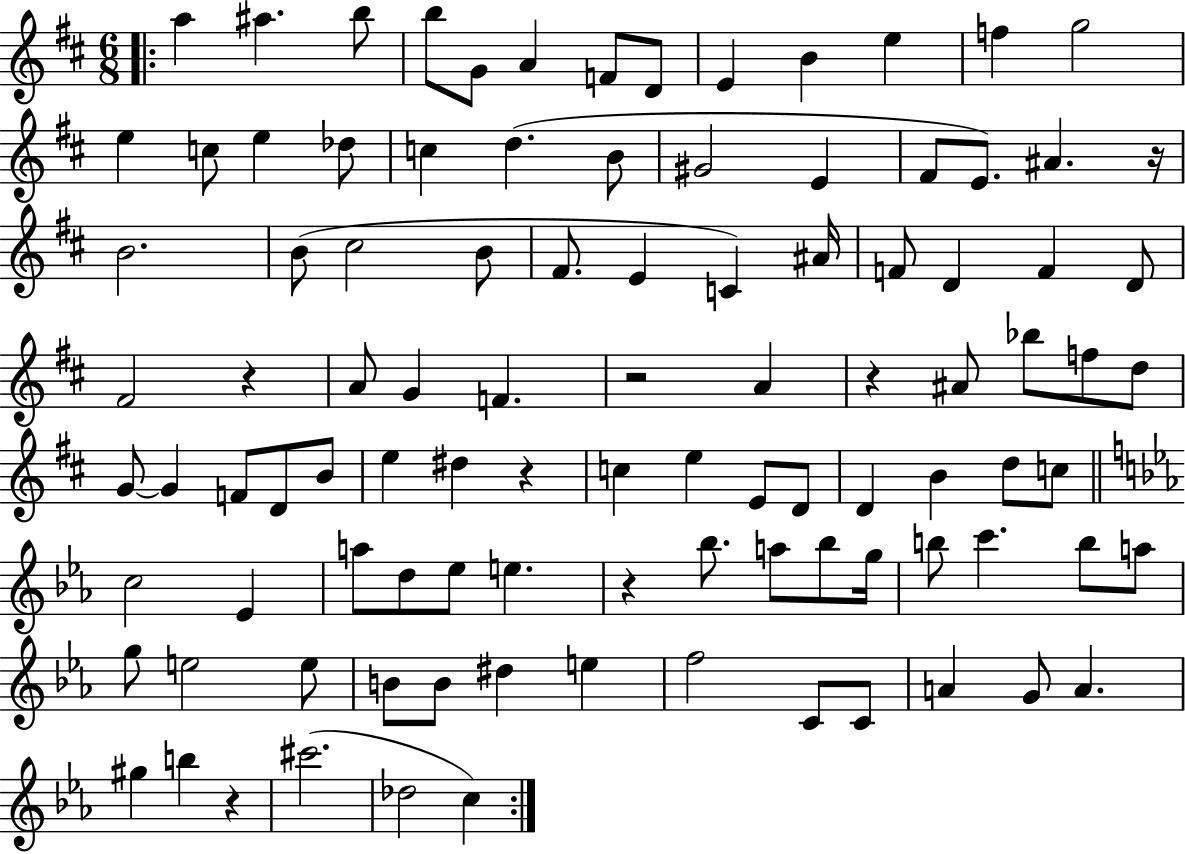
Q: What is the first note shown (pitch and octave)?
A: A5